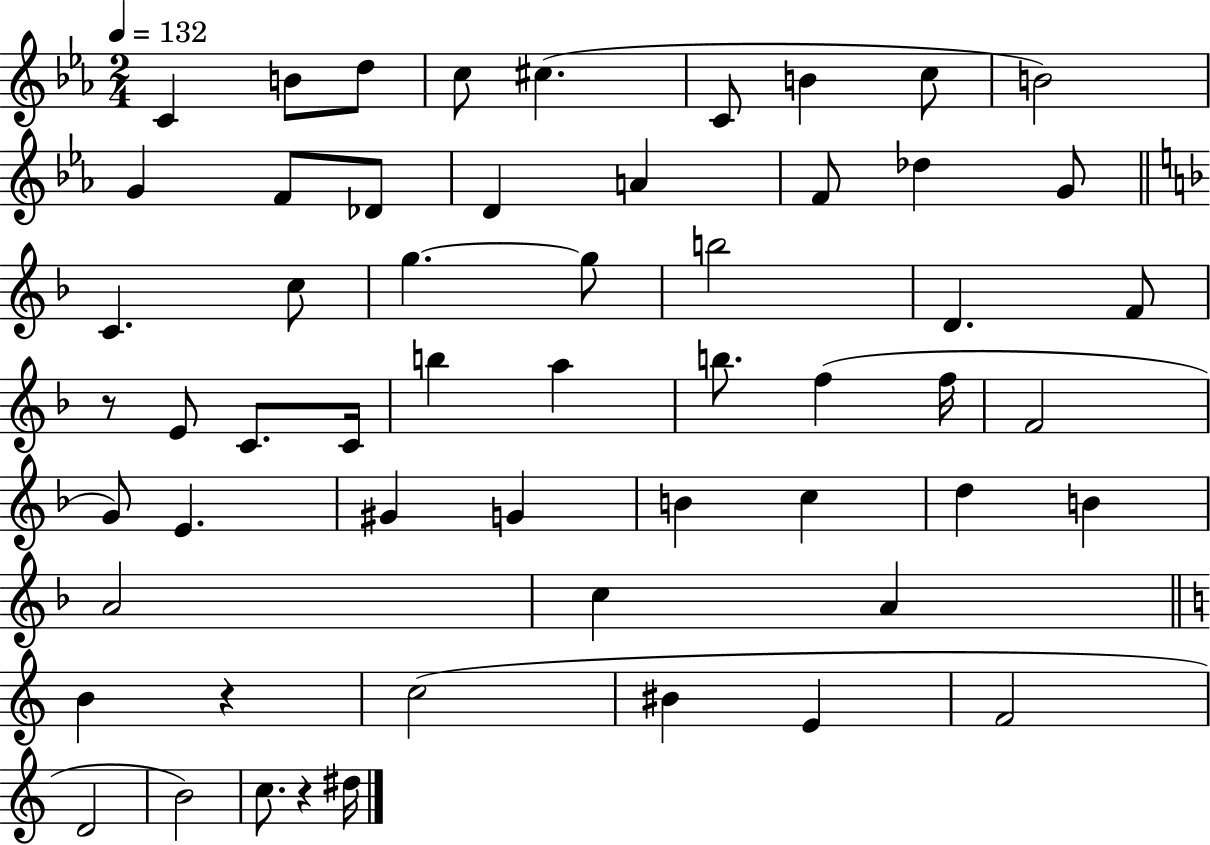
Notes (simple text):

C4/q B4/e D5/e C5/e C#5/q. C4/e B4/q C5/e B4/h G4/q F4/e Db4/e D4/q A4/q F4/e Db5/q G4/e C4/q. C5/e G5/q. G5/e B5/h D4/q. F4/e R/e E4/e C4/e. C4/s B5/q A5/q B5/e. F5/q F5/s F4/h G4/e E4/q. G#4/q G4/q B4/q C5/q D5/q B4/q A4/h C5/q A4/q B4/q R/q C5/h B#4/q E4/q F4/h D4/h B4/h C5/e. R/q D#5/s